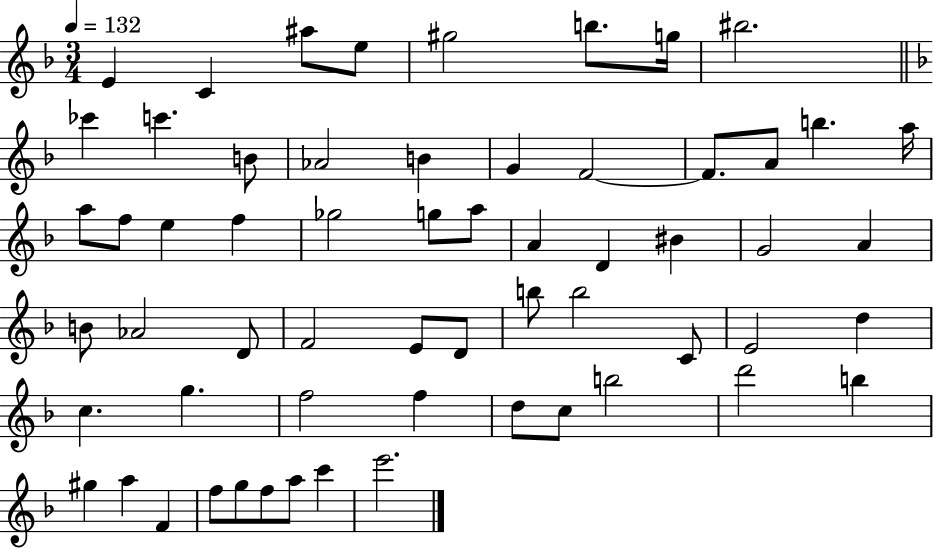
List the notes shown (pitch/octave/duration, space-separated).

E4/q C4/q A#5/e E5/e G#5/h B5/e. G5/s B#5/h. Cb6/q C6/q. B4/e Ab4/h B4/q G4/q F4/h F4/e. A4/e B5/q. A5/s A5/e F5/e E5/q F5/q Gb5/h G5/e A5/e A4/q D4/q B#4/q G4/h A4/q B4/e Ab4/h D4/e F4/h E4/e D4/e B5/e B5/h C4/e E4/h D5/q C5/q. G5/q. F5/h F5/q D5/e C5/e B5/h D6/h B5/q G#5/q A5/q F4/q F5/e G5/e F5/e A5/e C6/q E6/h.